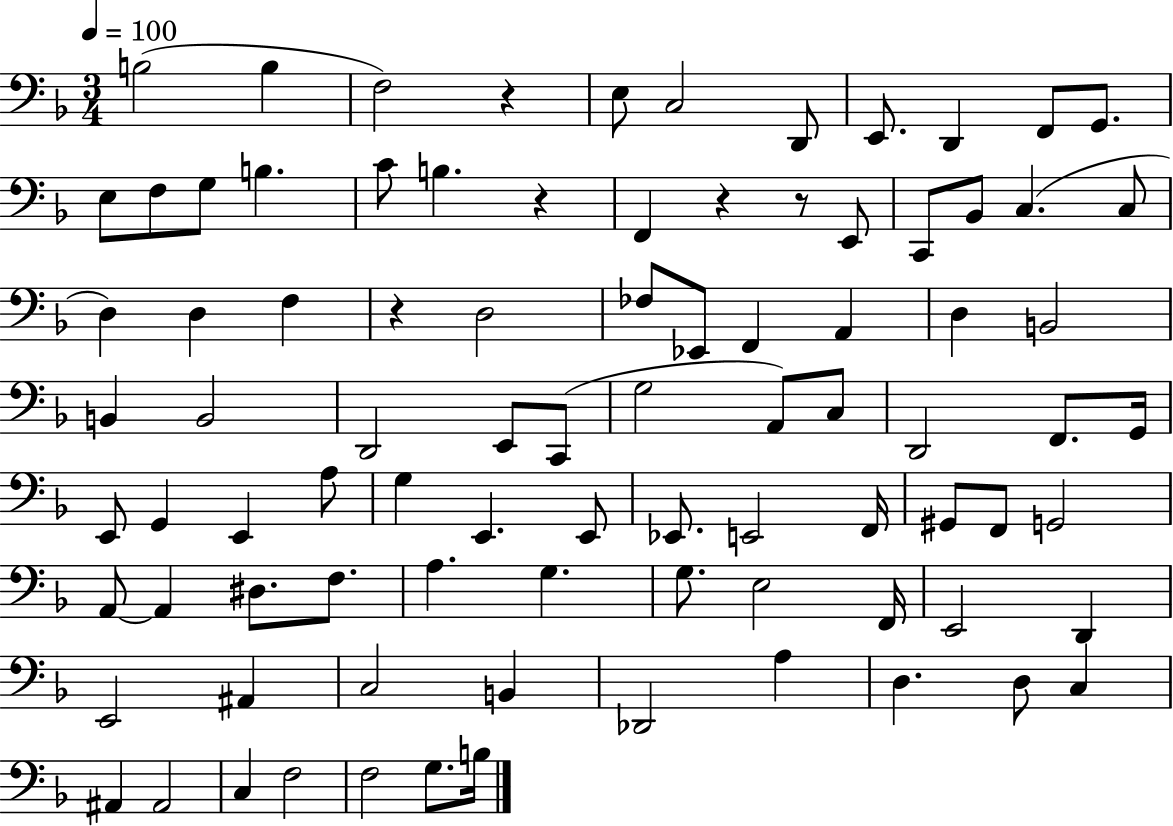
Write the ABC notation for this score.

X:1
T:
M:3/4
L:1/8
Q:1/4=100
K:F clef=bass
(=B,4 =B,2 | F,4) z2 | E, C,4 D,, | E,,3/2 D,,2 F,, G,,3/2 |
E, F, G, =B,3 | C =B,3 z2 | F,,2 z2 z E,, | C,, B,, (C,3 C, |
D,2) D,2 F,2 | z2 D,4 | _F, _E,, =F,,2 A,,2 | D,2 =B,,4 |
=B,,2 =B,,4 | D,,4 E,, (C,, | G,4 A,,) C, | D,,4 F,,3/2 G,,/2 |
E,, G,,2 E,,2 A, | G,2 E,,3 E,, | _E,,3/2 =E,,4 F,,/2 | ^G,, F,, =G,,4 |
A,,- A,,2 ^D,3/2 F,3/2 | A,3 G,3 | G,3/2 E,4 F,,/2 | E,,4 D,,2 |
E,,4 ^A,,2 | C,4 =B,,2 | _D,,4 A,2 | D,3 D, C,2 |
^A,,2 ^A,,4 | C,2 F,4 | F,4 G,3/2 =B,/2 |]